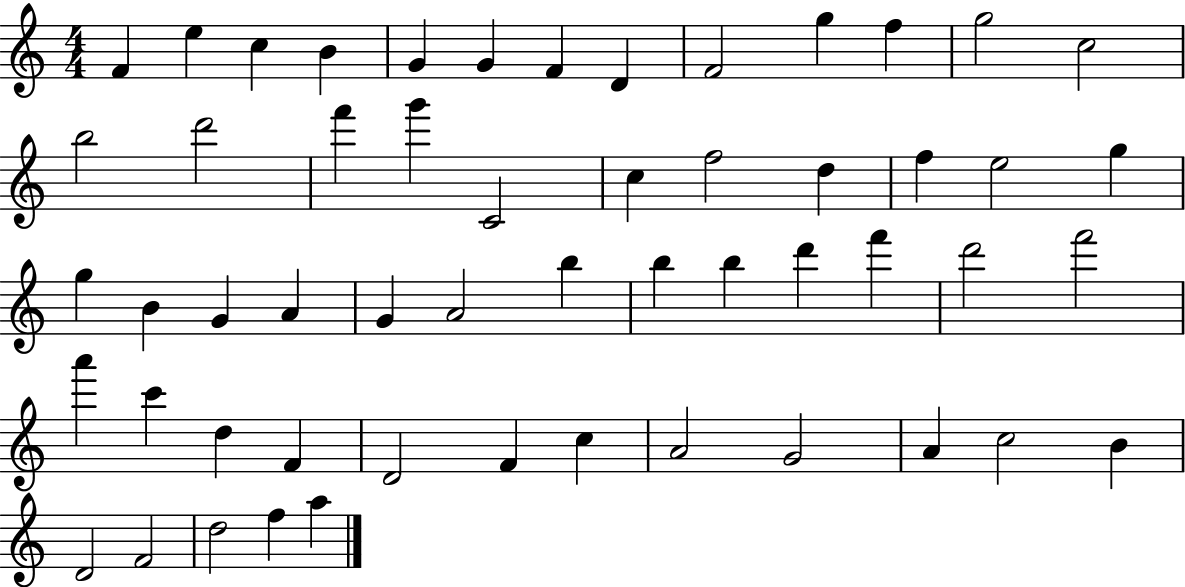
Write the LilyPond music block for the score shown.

{
  \clef treble
  \numericTimeSignature
  \time 4/4
  \key c \major
  f'4 e''4 c''4 b'4 | g'4 g'4 f'4 d'4 | f'2 g''4 f''4 | g''2 c''2 | \break b''2 d'''2 | f'''4 g'''4 c'2 | c''4 f''2 d''4 | f''4 e''2 g''4 | \break g''4 b'4 g'4 a'4 | g'4 a'2 b''4 | b''4 b''4 d'''4 f'''4 | d'''2 f'''2 | \break a'''4 c'''4 d''4 f'4 | d'2 f'4 c''4 | a'2 g'2 | a'4 c''2 b'4 | \break d'2 f'2 | d''2 f''4 a''4 | \bar "|."
}